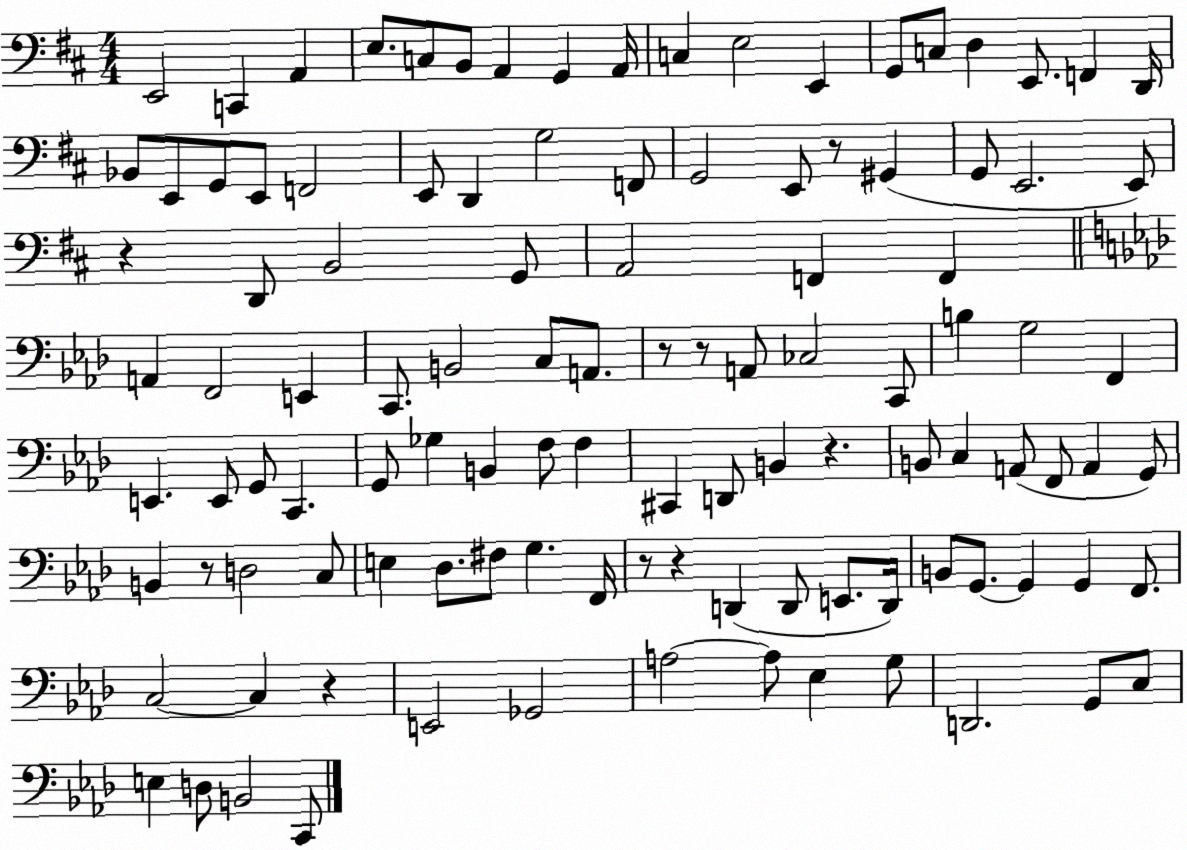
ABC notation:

X:1
T:
M:4/4
L:1/8
K:D clef=bass
E,,4 =C,,2 A,,2 | E,3/2 =C, B,, A,,2 G,,2 A,,/2 | =C,2 E,4 E,,2 | G,, =C, D,2 E,,3/2 =F,,2 D,,/2 |
_B,, E,, G,, E,, =F,,4 | E,, D,,2 G,4 =F,, | G,,4 E,, z (^G,,2 | G,, E,,6 E,,) |
z2 D,, B,,4 G,, | A,,4 =F,,2 =F,,2 ||
K:Ab clef=bass
=A,,2 F,,4 =E,,2 | C,,3/2 =B,,4 C, =A,,3/2 | z z =A,, _C,4 =C,, | =B,2 G,4 F,,2 |
=E,,3 =E,, G,, C,,3 | G,, _G,2 =B,,2 F, F,2 | ^C,,2 =D,, =B,,2 z3 | =B,, C,2 (=A,, F,, =A,,2 G,,) |
=B,,2 z =D,4 C, | =E,2 D,3/2 ^F, G,3 =F,,/2 | z z2 (=D,,2 =D,, =E,,3/2 =D,,/2) | =B,, G,,3/2- G,,2 G,,2 F,,3/2 |
C,4- C,2 z2 | =E,,4 _G,,4 | =A,4- =A, E,2 G, | =D,,6 G,, C, |
=E,2 =D, =B,,4 C,, |]